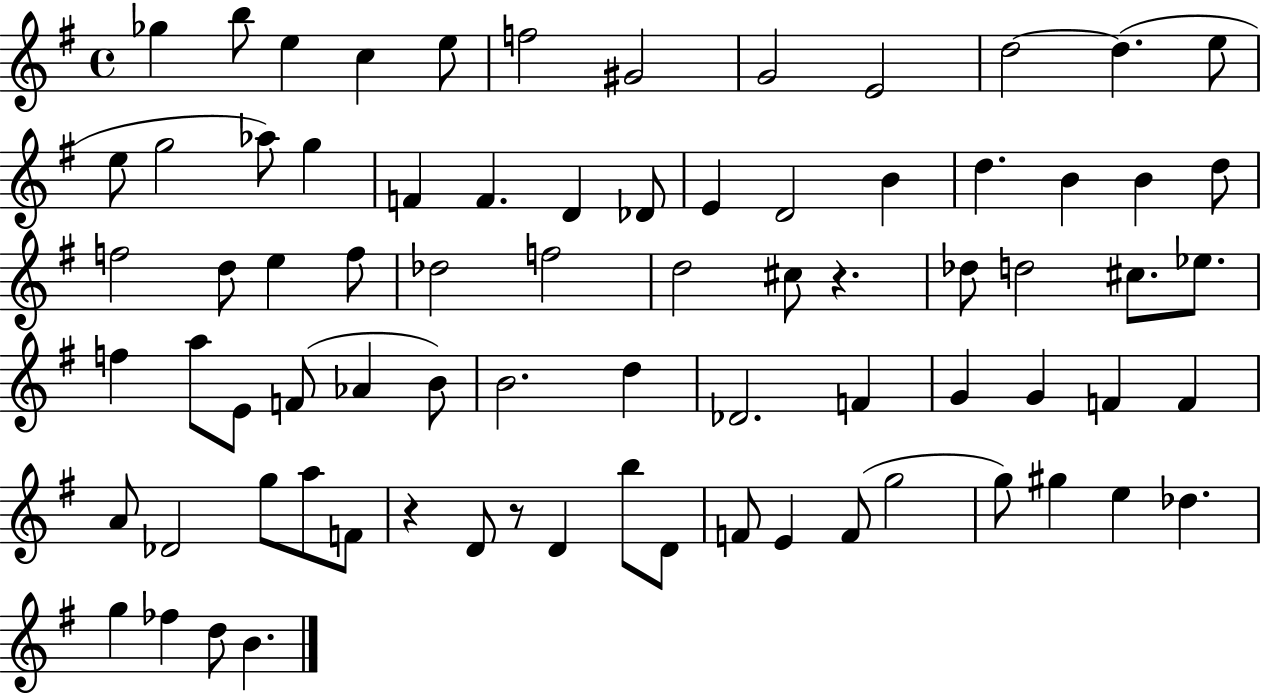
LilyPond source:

{
  \clef treble
  \time 4/4
  \defaultTimeSignature
  \key g \major
  ges''4 b''8 e''4 c''4 e''8 | f''2 gis'2 | g'2 e'2 | d''2~ d''4.( e''8 | \break e''8 g''2 aes''8) g''4 | f'4 f'4. d'4 des'8 | e'4 d'2 b'4 | d''4. b'4 b'4 d''8 | \break f''2 d''8 e''4 f''8 | des''2 f''2 | d''2 cis''8 r4. | des''8 d''2 cis''8. ees''8. | \break f''4 a''8 e'8 f'8( aes'4 b'8) | b'2. d''4 | des'2. f'4 | g'4 g'4 f'4 f'4 | \break a'8 des'2 g''8 a''8 f'8 | r4 d'8 r8 d'4 b''8 d'8 | f'8 e'4 f'8( g''2 | g''8) gis''4 e''4 des''4. | \break g''4 fes''4 d''8 b'4. | \bar "|."
}